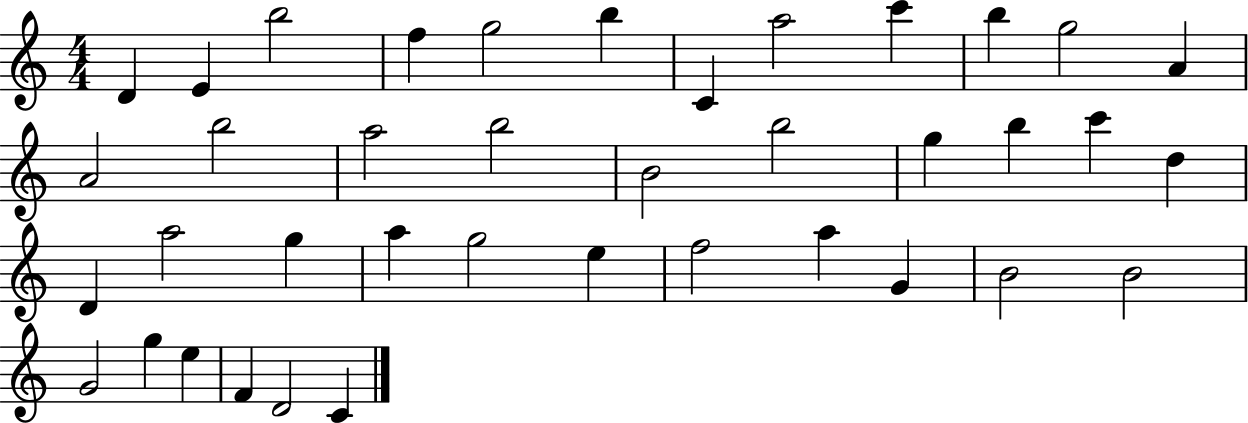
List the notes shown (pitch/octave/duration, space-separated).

D4/q E4/q B5/h F5/q G5/h B5/q C4/q A5/h C6/q B5/q G5/h A4/q A4/h B5/h A5/h B5/h B4/h B5/h G5/q B5/q C6/q D5/q D4/q A5/h G5/q A5/q G5/h E5/q F5/h A5/q G4/q B4/h B4/h G4/h G5/q E5/q F4/q D4/h C4/q